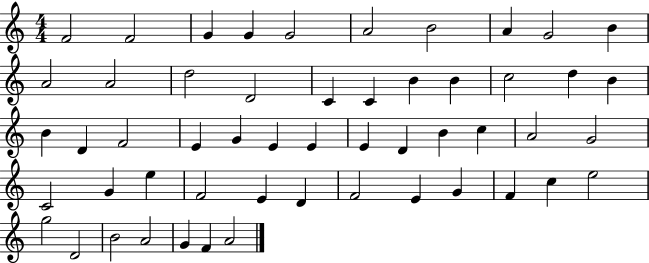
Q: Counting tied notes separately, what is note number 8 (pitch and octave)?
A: A4